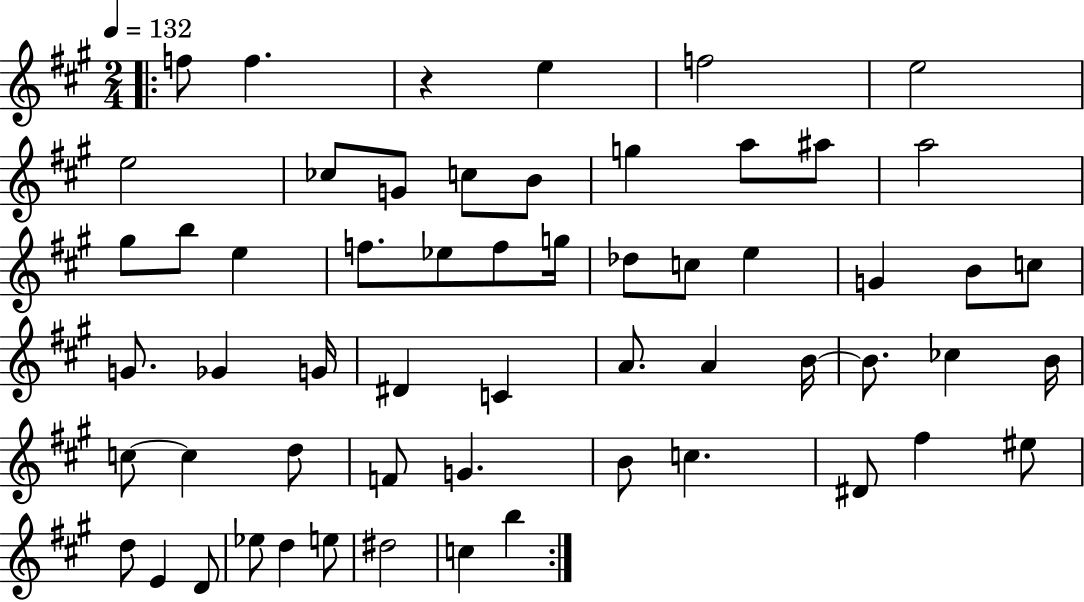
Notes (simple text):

F5/e F5/q. R/q E5/q F5/h E5/h E5/h Cb5/e G4/e C5/e B4/e G5/q A5/e A#5/e A5/h G#5/e B5/e E5/q F5/e. Eb5/e F5/e G5/s Db5/e C5/e E5/q G4/q B4/e C5/e G4/e. Gb4/q G4/s D#4/q C4/q A4/e. A4/q B4/s B4/e. Cb5/q B4/s C5/e C5/q D5/e F4/e G4/q. B4/e C5/q. D#4/e F#5/q E#5/e D5/e E4/q D4/e Eb5/e D5/q E5/e D#5/h C5/q B5/q